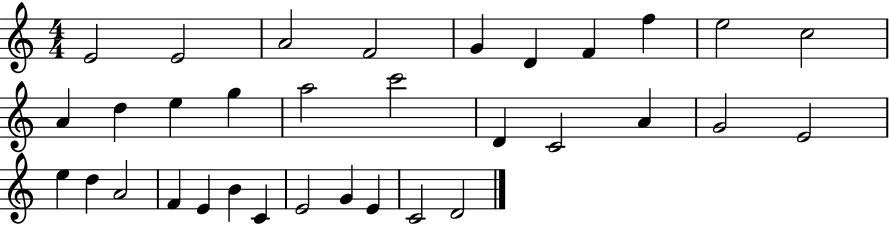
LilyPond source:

{
  \clef treble
  \numericTimeSignature
  \time 4/4
  \key c \major
  e'2 e'2 | a'2 f'2 | g'4 d'4 f'4 f''4 | e''2 c''2 | \break a'4 d''4 e''4 g''4 | a''2 c'''2 | d'4 c'2 a'4 | g'2 e'2 | \break e''4 d''4 a'2 | f'4 e'4 b'4 c'4 | e'2 g'4 e'4 | c'2 d'2 | \break \bar "|."
}